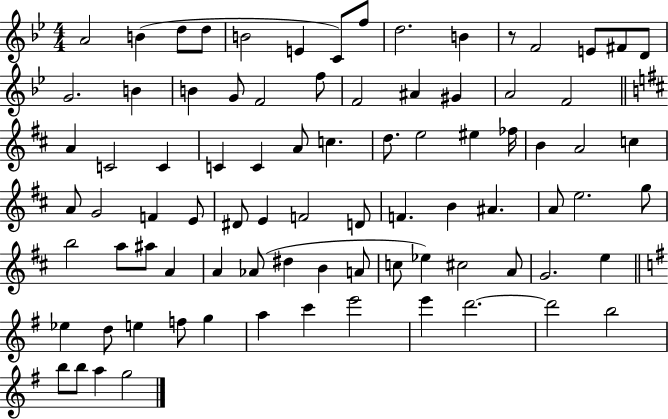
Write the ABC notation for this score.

X:1
T:
M:4/4
L:1/8
K:Bb
A4 (=B2 d d | =B4 =E2 C) f | d6 =B2 | z F4 =E ^F D |
G6 =B2 | =B2 G F4 f | F4 ^A2 ^G2 | A4 F4 ||
K:Bm
A2 =C4 =C2 | =C2 =C2 A =c3 | d3/2 e4 ^e2 _f/2 | B2 A4 =c2 |
A G4 =F2 E | ^D E2 =F4 =D | =F3 B2 ^A3 | A e6 g |
b4 a ^a =A2 | A2 (_A ^d2 B2 =A | =c _e2) ^c4 A | G6 e2 ||
K:Em
_e2 d =e2 =f g2 | a2 c'2 e'4 | e'2 d'6- | d'4 b4 |
b b a2 g4 |]